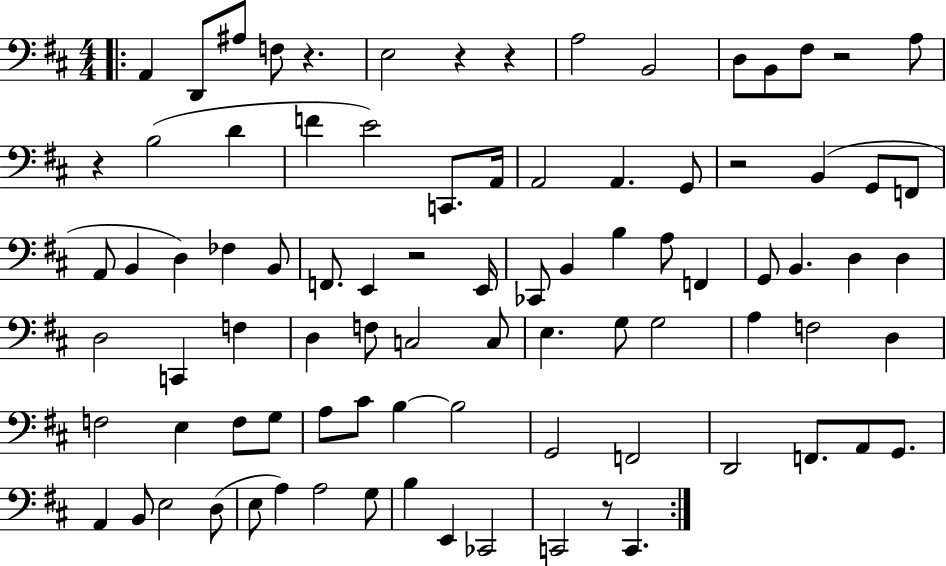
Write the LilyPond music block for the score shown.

{
  \clef bass
  \numericTimeSignature
  \time 4/4
  \key d \major
  \repeat volta 2 { \bar ".|:" a,4 d,8 ais8 f8 r4. | e2 r4 r4 | a2 b,2 | d8 b,8 fis8 r2 a8 | \break r4 b2( d'4 | f'4 e'2) c,8. a,16 | a,2 a,4. g,8 | r2 b,4( g,8 f,8 | \break a,8 b,4 d4) fes4 b,8 | f,8. e,4 r2 e,16 | ces,8 b,4 b4 a8 f,4 | g,8 b,4. d4 d4 | \break d2 c,4 f4 | d4 f8 c2 c8 | e4. g8 g2 | a4 f2 d4 | \break f2 e4 f8 g8 | a8 cis'8 b4~ b2 | g,2 f,2 | d,2 f,8. a,8 g,8. | \break a,4 b,8 e2 d8( | e8 a4) a2 g8 | b4 e,4 ces,2 | c,2 r8 c,4. | \break }
}